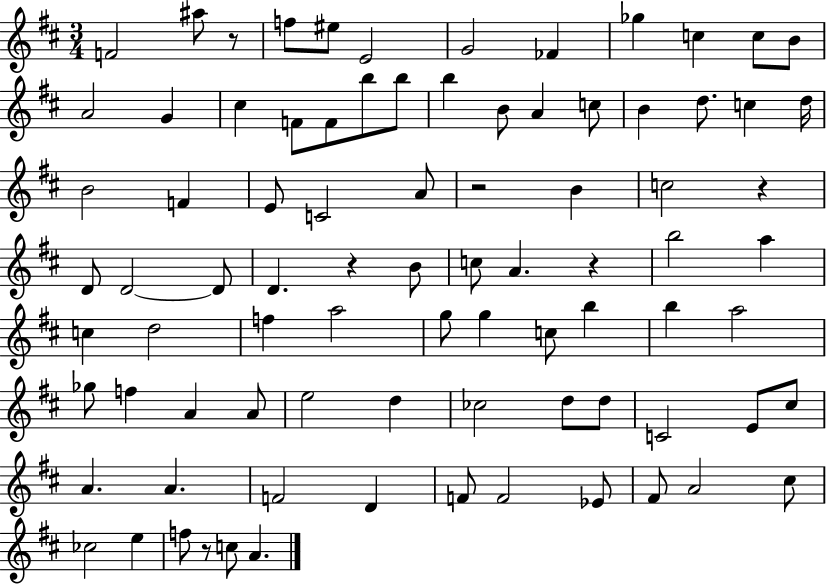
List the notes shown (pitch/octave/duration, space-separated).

F4/h A#5/e R/e F5/e E#5/e E4/h G4/h Fb4/q Gb5/q C5/q C5/e B4/e A4/h G4/q C#5/q F4/e F4/e B5/e B5/e B5/q B4/e A4/q C5/e B4/q D5/e. C5/q D5/s B4/h F4/q E4/e C4/h A4/e R/h B4/q C5/h R/q D4/e D4/h D4/e D4/q. R/q B4/e C5/e A4/q. R/q B5/h A5/q C5/q D5/h F5/q A5/h G5/e G5/q C5/e B5/q B5/q A5/h Gb5/e F5/q A4/q A4/e E5/h D5/q Cb5/h D5/e D5/e C4/h E4/e C#5/e A4/q. A4/q. F4/h D4/q F4/e F4/h Eb4/e F#4/e A4/h C#5/e Cb5/h E5/q F5/e R/e C5/e A4/q.